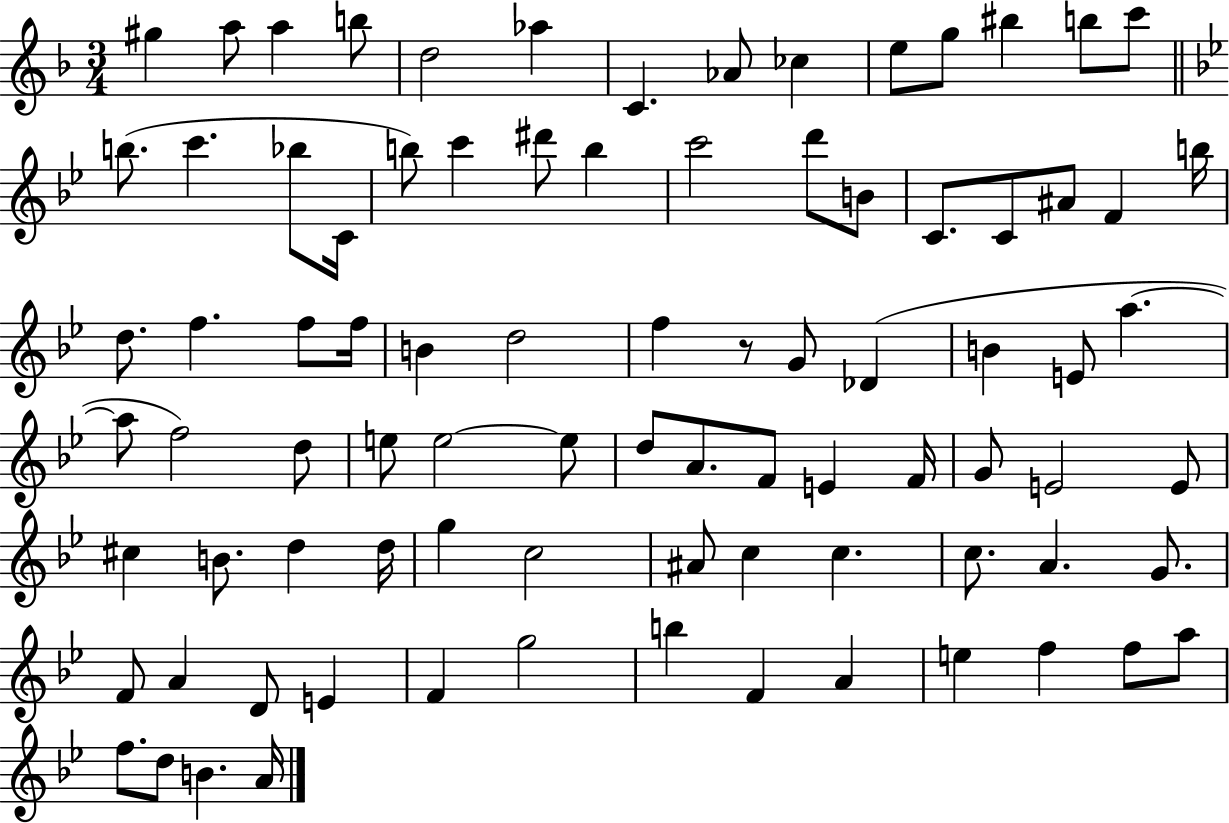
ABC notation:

X:1
T:
M:3/4
L:1/8
K:F
^g2 a a2 =b | d4 _a2 | C3 _A _c2 | e g ^b2 =b c' ||
K:Bb
(=b3/2 c'3 _b C/2 | =b) c'2 ^d' =b2 | c'4 d' =B | C3/2 C ^A F2 =b/2 |
d3/2 f3 f f/2 | =B2 d4 | f2 z G (_D2 | =B2 =E a3- |
a f4) d | =e =e4- =e | d A3/2 F =E2 F/2 | G =E4 =E |
^c2 =B3/2 d2 d/2 | g2 c4 | ^A c2 c3 | c3/2 A3 G3/2 |
F A2 D =E2 | F2 g4 | =b2 F2 A2 | =e2 f2 f a |
f3/2 d =B3 A/2 |]